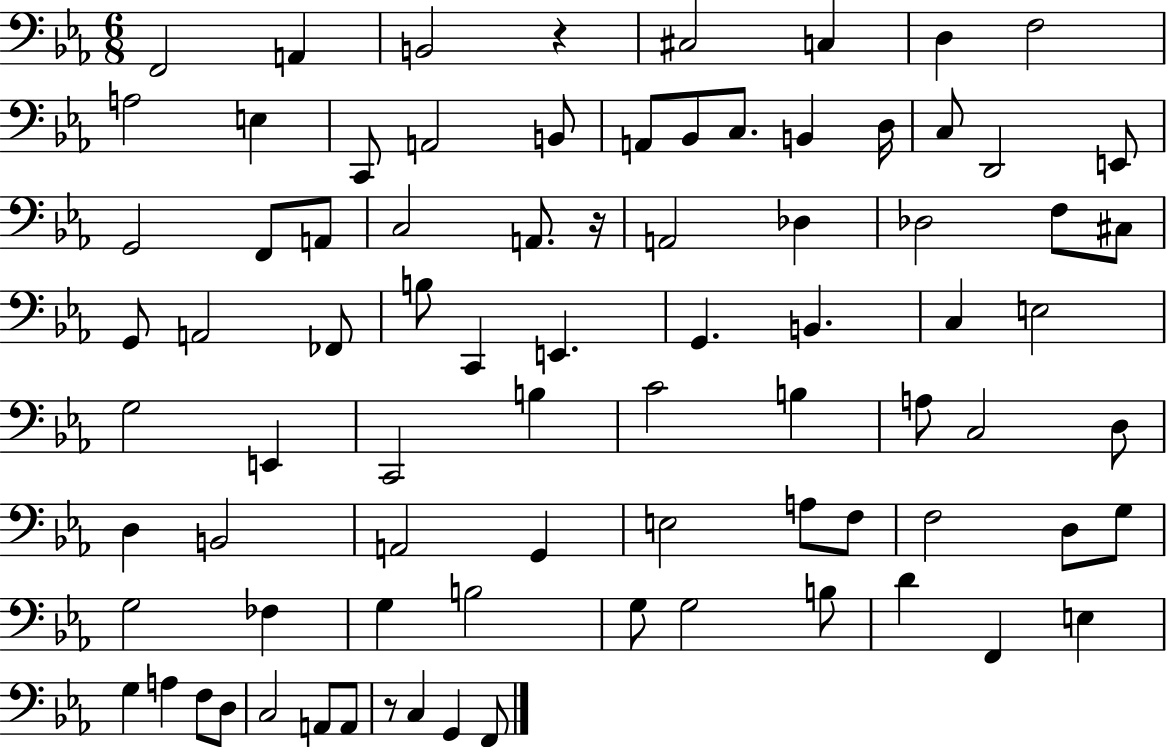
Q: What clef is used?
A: bass